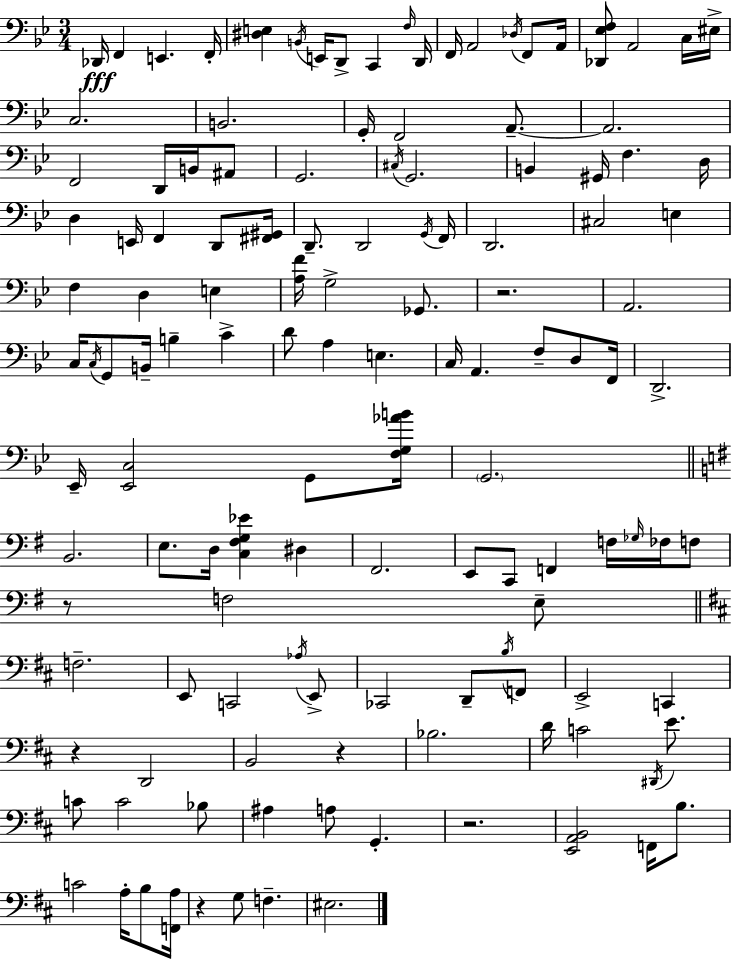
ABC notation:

X:1
T:
M:3/4
L:1/8
K:Bb clef=bass
!fff!_D,,/2 F,,2 =E,,3 .F,,/2 | [^D,=E,]2 {/=B,,/2} =E,,/2 !accent!=D,, C,,2 {F,/2} =D,,/2 | F,,/2 A,,4 {/_D,/2} F,, A,,/2 | [_D,,E,F,] A,,4 C,/2 !accent!^E,/2 |
C,6 | =B,,6 | .G,,/2 F,,4 !tenuto!A,,3/2- | A,,6 |
F,,4 D,,/2 =B,,/2 ^A,, | G,,6 | {/^C,/2} G,,6 | =B,,2 ^G,,/2 F,3 D,/2 |
D,2 =E,,/2 F,,2 D,, [^F,,^G,,]/2 | !tenuto!D,,3/2 D,,4 {/G,,/2} F,,/2 | D,,6 | ^C,4 =E,2 |
F,2 D,2 =E,2 | [A,F]/2 !accent!G,4 _G,,3/2 | z6 | A,,6 |
C,/2 {/C,/2} G,, !tenuto!=B,,/2 !tenuto!=B,2 !accent!C2 | D A,2 =E,3 | C,/2 A,,3 !tenuto!F, D, F,,/2 | !accent!D,,6 |
!tenuto!E,,/2 [E,,C,]4 G,, [F,G,_A=B]/2 | G,,6 ||
K:G clef=bass
B,,6 | E,3/2 D,/2 [C,F,G,_E]2 ^D,2 | F,,6 | E,, C,, =F,,2 =F,/2 {_G,/2} _F,/2 =F, |
z =F,4 !tenuto!E, ||
K:D clef=bass
!tenuto!=F,6 | E,, =C,,4 {/_A,/2} !accent!E,, | _C,,4 !tenuto!D,, {/B,/2} =F,, | !accent!E,,4 =C,,2 |
z2 D,,4 | B,,4 z2 | _B,6 | D/2 =C4 {/^D,,/2} E3/2 |
=C =C4 _B, | ^A,2 =A, .G,,3 | z6 | [E,,A,,B,,]4 =F,,/2 B,3/2 |
=C4 .A,/2 B, [=F,,A,]/2 | z2 G, !tenuto!=F,3 | ^E,6 |]